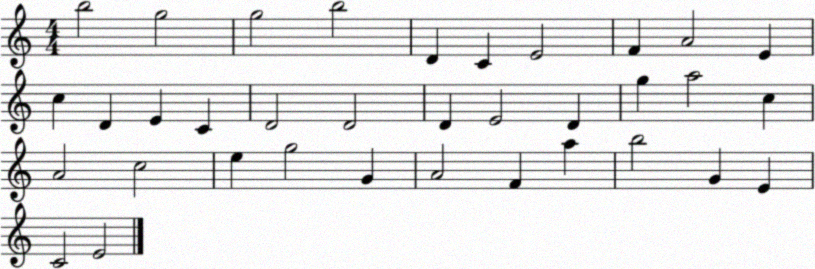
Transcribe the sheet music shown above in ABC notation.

X:1
T:
M:4/4
L:1/8
K:C
b4 g4 | g4 b4 | D2 C2 E4 | F2 A4 E2 |
c2 D2 E2 C2 | D4 D4 | D2 E4 D2 | g2 a4 c2 |
A4 c4 | e2 g4 G2 | A4 F2 a2 | b4 G2 E2 |
C4 E4 |]